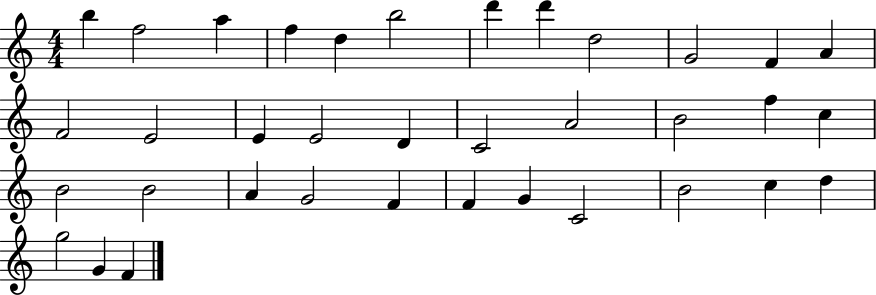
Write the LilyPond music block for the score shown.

{
  \clef treble
  \numericTimeSignature
  \time 4/4
  \key c \major
  b''4 f''2 a''4 | f''4 d''4 b''2 | d'''4 d'''4 d''2 | g'2 f'4 a'4 | \break f'2 e'2 | e'4 e'2 d'4 | c'2 a'2 | b'2 f''4 c''4 | \break b'2 b'2 | a'4 g'2 f'4 | f'4 g'4 c'2 | b'2 c''4 d''4 | \break g''2 g'4 f'4 | \bar "|."
}